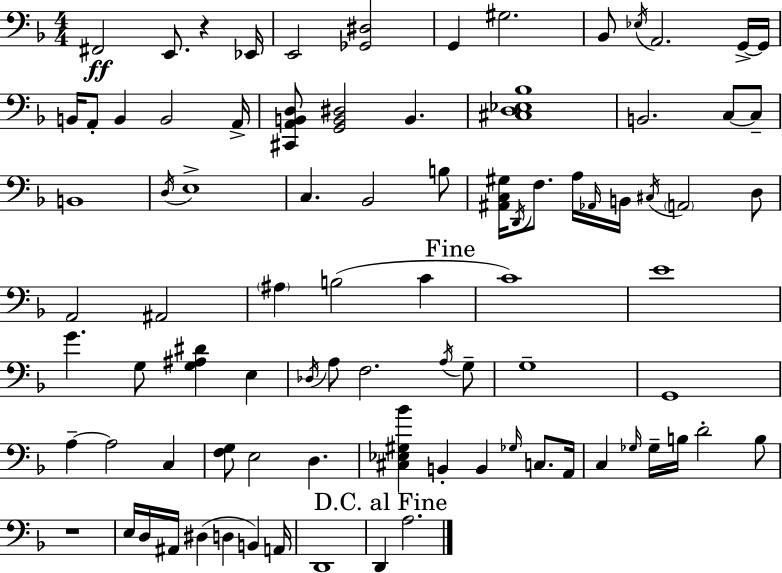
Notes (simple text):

F#2/h E2/e. R/q Eb2/s E2/h [Gb2,D#3]/h G2/q G#3/h. Bb2/e {Eb3/s} A2/h. G2/s G2/s B2/s A2/e B2/q B2/h A2/s [C#2,A2,B2,D3]/e [G2,B2,D#3]/h B2/q. [C#3,D3,Eb3,Bb3]/w B2/h. C3/e C3/e B2/w {D3/s} E3/w C3/q. Bb2/h B3/e [A#2,C3,G#3]/s {D2/s} F3/e. A3/s {Ab2/s} B2/s {C#3/s} A2/h D3/e A2/h A#2/h A#3/q B3/h C4/q C4/w E4/w G4/q. G3/e [G3,A#3,D#4]/q E3/q {Db3/s} A3/e F3/h. {A3/s} G3/e G3/w G2/w A3/q A3/h C3/q [F3,G3]/e E3/h D3/q. [C#3,Eb3,G#3,Bb4]/q B2/q B2/q {Gb3/s} C3/e. A2/s C3/q {Gb3/s} Gb3/s B3/s D4/h B3/e R/w E3/s D3/s A#2/s D#3/q D3/q B2/q A2/s D2/w D2/q A3/h.